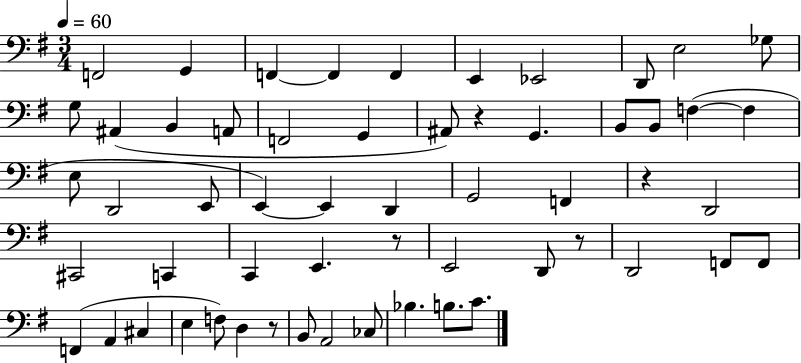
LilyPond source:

{
  \clef bass
  \numericTimeSignature
  \time 3/4
  \key g \major
  \tempo 4 = 60
  f,2 g,4 | f,4~ f,4 f,4 | e,4 ees,2 | d,8 e2 ges8 | \break g8 ais,4( b,4 a,8 | f,2 g,4 | ais,8) r4 g,4. | b,8 b,8 f4~( f4 | \break e8 d,2 e,8 | e,4~) e,4 d,4 | g,2 f,4 | r4 d,2 | \break cis,2 c,4 | c,4 e,4. r8 | e,2 d,8 r8 | d,2 f,8 f,8 | \break f,4( a,4 cis4 | e4 f8) d4 r8 | b,8 a,2 ces8 | bes4. b8. c'8. | \break \bar "|."
}